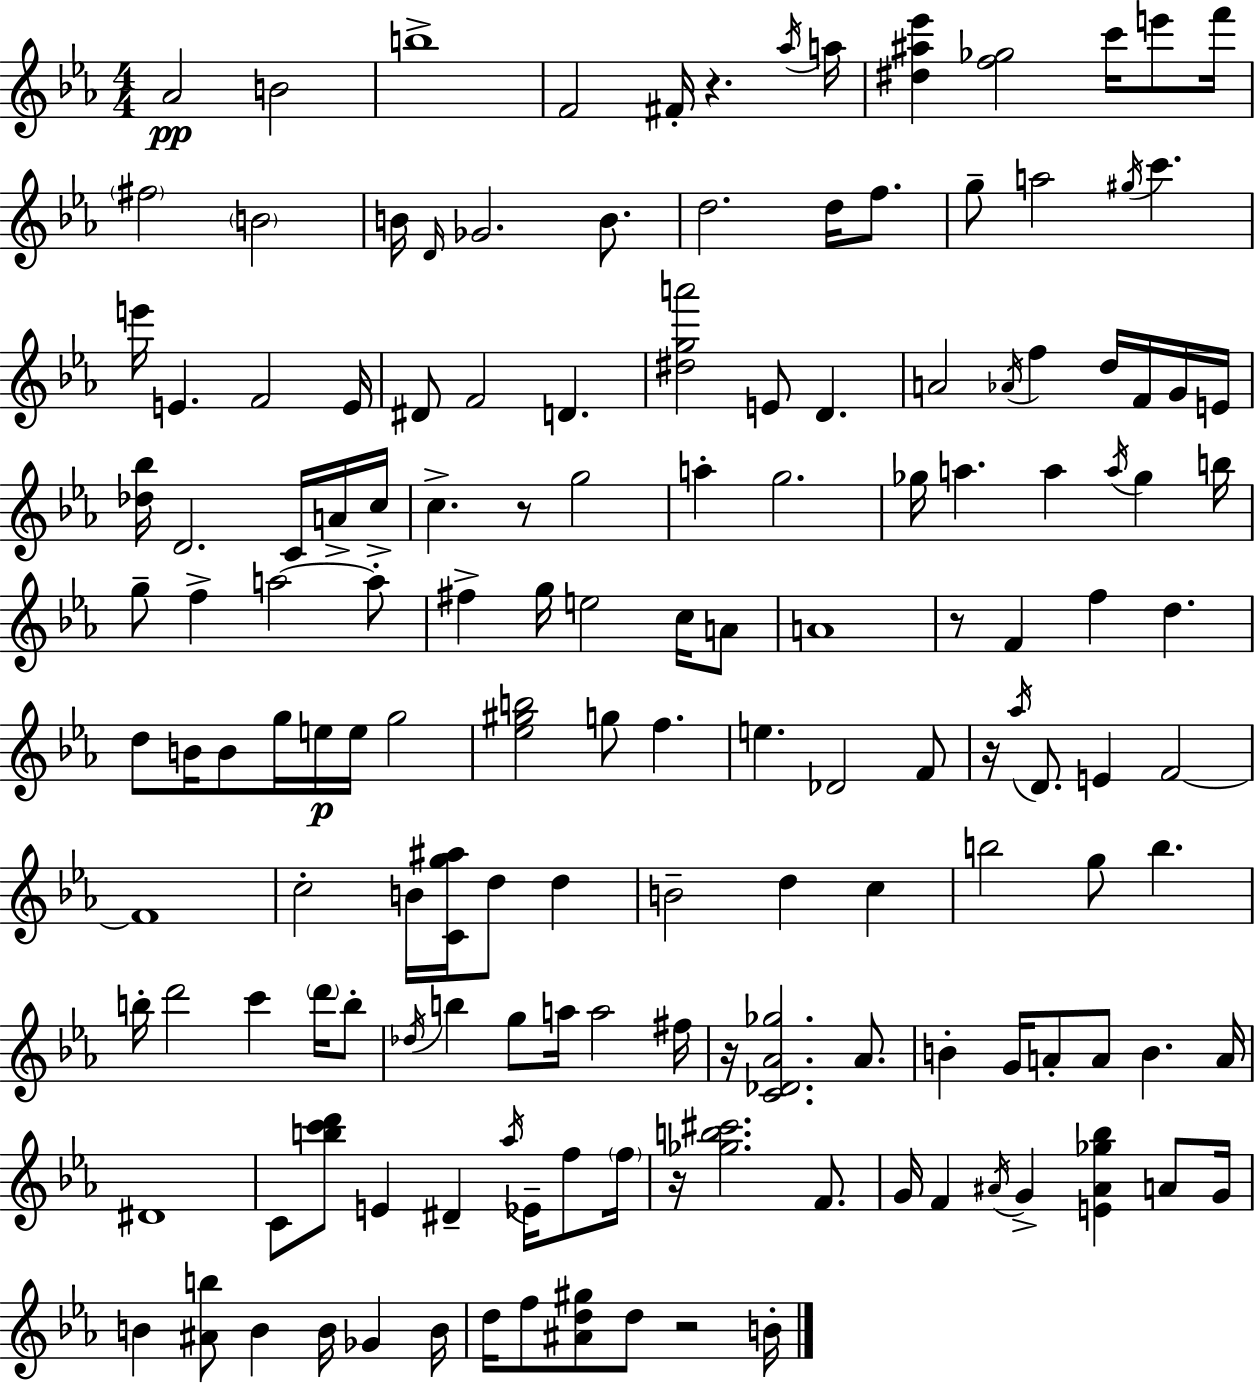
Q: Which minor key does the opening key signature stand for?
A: C minor